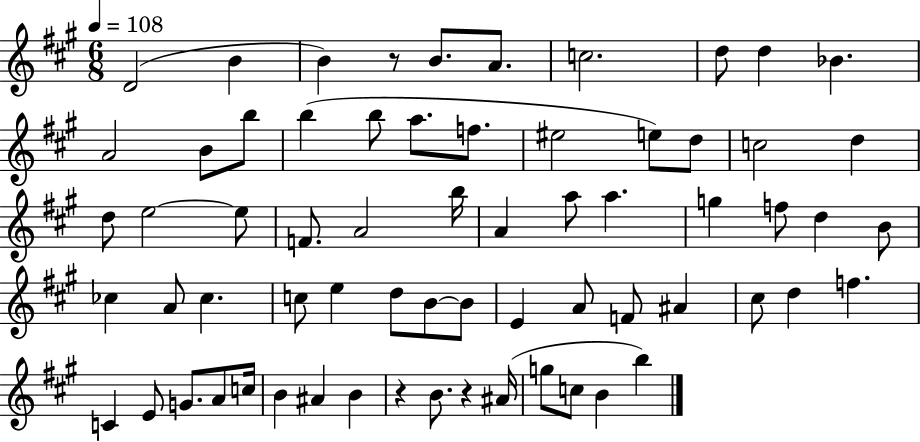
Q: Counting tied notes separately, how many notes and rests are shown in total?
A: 66